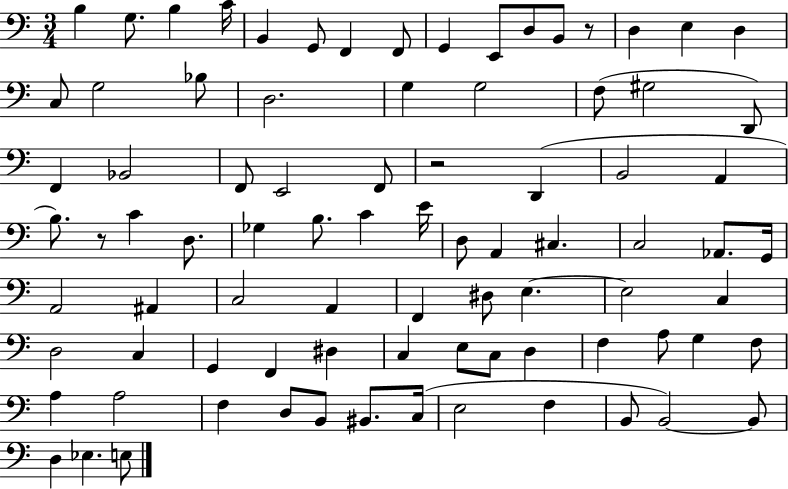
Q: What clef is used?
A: bass